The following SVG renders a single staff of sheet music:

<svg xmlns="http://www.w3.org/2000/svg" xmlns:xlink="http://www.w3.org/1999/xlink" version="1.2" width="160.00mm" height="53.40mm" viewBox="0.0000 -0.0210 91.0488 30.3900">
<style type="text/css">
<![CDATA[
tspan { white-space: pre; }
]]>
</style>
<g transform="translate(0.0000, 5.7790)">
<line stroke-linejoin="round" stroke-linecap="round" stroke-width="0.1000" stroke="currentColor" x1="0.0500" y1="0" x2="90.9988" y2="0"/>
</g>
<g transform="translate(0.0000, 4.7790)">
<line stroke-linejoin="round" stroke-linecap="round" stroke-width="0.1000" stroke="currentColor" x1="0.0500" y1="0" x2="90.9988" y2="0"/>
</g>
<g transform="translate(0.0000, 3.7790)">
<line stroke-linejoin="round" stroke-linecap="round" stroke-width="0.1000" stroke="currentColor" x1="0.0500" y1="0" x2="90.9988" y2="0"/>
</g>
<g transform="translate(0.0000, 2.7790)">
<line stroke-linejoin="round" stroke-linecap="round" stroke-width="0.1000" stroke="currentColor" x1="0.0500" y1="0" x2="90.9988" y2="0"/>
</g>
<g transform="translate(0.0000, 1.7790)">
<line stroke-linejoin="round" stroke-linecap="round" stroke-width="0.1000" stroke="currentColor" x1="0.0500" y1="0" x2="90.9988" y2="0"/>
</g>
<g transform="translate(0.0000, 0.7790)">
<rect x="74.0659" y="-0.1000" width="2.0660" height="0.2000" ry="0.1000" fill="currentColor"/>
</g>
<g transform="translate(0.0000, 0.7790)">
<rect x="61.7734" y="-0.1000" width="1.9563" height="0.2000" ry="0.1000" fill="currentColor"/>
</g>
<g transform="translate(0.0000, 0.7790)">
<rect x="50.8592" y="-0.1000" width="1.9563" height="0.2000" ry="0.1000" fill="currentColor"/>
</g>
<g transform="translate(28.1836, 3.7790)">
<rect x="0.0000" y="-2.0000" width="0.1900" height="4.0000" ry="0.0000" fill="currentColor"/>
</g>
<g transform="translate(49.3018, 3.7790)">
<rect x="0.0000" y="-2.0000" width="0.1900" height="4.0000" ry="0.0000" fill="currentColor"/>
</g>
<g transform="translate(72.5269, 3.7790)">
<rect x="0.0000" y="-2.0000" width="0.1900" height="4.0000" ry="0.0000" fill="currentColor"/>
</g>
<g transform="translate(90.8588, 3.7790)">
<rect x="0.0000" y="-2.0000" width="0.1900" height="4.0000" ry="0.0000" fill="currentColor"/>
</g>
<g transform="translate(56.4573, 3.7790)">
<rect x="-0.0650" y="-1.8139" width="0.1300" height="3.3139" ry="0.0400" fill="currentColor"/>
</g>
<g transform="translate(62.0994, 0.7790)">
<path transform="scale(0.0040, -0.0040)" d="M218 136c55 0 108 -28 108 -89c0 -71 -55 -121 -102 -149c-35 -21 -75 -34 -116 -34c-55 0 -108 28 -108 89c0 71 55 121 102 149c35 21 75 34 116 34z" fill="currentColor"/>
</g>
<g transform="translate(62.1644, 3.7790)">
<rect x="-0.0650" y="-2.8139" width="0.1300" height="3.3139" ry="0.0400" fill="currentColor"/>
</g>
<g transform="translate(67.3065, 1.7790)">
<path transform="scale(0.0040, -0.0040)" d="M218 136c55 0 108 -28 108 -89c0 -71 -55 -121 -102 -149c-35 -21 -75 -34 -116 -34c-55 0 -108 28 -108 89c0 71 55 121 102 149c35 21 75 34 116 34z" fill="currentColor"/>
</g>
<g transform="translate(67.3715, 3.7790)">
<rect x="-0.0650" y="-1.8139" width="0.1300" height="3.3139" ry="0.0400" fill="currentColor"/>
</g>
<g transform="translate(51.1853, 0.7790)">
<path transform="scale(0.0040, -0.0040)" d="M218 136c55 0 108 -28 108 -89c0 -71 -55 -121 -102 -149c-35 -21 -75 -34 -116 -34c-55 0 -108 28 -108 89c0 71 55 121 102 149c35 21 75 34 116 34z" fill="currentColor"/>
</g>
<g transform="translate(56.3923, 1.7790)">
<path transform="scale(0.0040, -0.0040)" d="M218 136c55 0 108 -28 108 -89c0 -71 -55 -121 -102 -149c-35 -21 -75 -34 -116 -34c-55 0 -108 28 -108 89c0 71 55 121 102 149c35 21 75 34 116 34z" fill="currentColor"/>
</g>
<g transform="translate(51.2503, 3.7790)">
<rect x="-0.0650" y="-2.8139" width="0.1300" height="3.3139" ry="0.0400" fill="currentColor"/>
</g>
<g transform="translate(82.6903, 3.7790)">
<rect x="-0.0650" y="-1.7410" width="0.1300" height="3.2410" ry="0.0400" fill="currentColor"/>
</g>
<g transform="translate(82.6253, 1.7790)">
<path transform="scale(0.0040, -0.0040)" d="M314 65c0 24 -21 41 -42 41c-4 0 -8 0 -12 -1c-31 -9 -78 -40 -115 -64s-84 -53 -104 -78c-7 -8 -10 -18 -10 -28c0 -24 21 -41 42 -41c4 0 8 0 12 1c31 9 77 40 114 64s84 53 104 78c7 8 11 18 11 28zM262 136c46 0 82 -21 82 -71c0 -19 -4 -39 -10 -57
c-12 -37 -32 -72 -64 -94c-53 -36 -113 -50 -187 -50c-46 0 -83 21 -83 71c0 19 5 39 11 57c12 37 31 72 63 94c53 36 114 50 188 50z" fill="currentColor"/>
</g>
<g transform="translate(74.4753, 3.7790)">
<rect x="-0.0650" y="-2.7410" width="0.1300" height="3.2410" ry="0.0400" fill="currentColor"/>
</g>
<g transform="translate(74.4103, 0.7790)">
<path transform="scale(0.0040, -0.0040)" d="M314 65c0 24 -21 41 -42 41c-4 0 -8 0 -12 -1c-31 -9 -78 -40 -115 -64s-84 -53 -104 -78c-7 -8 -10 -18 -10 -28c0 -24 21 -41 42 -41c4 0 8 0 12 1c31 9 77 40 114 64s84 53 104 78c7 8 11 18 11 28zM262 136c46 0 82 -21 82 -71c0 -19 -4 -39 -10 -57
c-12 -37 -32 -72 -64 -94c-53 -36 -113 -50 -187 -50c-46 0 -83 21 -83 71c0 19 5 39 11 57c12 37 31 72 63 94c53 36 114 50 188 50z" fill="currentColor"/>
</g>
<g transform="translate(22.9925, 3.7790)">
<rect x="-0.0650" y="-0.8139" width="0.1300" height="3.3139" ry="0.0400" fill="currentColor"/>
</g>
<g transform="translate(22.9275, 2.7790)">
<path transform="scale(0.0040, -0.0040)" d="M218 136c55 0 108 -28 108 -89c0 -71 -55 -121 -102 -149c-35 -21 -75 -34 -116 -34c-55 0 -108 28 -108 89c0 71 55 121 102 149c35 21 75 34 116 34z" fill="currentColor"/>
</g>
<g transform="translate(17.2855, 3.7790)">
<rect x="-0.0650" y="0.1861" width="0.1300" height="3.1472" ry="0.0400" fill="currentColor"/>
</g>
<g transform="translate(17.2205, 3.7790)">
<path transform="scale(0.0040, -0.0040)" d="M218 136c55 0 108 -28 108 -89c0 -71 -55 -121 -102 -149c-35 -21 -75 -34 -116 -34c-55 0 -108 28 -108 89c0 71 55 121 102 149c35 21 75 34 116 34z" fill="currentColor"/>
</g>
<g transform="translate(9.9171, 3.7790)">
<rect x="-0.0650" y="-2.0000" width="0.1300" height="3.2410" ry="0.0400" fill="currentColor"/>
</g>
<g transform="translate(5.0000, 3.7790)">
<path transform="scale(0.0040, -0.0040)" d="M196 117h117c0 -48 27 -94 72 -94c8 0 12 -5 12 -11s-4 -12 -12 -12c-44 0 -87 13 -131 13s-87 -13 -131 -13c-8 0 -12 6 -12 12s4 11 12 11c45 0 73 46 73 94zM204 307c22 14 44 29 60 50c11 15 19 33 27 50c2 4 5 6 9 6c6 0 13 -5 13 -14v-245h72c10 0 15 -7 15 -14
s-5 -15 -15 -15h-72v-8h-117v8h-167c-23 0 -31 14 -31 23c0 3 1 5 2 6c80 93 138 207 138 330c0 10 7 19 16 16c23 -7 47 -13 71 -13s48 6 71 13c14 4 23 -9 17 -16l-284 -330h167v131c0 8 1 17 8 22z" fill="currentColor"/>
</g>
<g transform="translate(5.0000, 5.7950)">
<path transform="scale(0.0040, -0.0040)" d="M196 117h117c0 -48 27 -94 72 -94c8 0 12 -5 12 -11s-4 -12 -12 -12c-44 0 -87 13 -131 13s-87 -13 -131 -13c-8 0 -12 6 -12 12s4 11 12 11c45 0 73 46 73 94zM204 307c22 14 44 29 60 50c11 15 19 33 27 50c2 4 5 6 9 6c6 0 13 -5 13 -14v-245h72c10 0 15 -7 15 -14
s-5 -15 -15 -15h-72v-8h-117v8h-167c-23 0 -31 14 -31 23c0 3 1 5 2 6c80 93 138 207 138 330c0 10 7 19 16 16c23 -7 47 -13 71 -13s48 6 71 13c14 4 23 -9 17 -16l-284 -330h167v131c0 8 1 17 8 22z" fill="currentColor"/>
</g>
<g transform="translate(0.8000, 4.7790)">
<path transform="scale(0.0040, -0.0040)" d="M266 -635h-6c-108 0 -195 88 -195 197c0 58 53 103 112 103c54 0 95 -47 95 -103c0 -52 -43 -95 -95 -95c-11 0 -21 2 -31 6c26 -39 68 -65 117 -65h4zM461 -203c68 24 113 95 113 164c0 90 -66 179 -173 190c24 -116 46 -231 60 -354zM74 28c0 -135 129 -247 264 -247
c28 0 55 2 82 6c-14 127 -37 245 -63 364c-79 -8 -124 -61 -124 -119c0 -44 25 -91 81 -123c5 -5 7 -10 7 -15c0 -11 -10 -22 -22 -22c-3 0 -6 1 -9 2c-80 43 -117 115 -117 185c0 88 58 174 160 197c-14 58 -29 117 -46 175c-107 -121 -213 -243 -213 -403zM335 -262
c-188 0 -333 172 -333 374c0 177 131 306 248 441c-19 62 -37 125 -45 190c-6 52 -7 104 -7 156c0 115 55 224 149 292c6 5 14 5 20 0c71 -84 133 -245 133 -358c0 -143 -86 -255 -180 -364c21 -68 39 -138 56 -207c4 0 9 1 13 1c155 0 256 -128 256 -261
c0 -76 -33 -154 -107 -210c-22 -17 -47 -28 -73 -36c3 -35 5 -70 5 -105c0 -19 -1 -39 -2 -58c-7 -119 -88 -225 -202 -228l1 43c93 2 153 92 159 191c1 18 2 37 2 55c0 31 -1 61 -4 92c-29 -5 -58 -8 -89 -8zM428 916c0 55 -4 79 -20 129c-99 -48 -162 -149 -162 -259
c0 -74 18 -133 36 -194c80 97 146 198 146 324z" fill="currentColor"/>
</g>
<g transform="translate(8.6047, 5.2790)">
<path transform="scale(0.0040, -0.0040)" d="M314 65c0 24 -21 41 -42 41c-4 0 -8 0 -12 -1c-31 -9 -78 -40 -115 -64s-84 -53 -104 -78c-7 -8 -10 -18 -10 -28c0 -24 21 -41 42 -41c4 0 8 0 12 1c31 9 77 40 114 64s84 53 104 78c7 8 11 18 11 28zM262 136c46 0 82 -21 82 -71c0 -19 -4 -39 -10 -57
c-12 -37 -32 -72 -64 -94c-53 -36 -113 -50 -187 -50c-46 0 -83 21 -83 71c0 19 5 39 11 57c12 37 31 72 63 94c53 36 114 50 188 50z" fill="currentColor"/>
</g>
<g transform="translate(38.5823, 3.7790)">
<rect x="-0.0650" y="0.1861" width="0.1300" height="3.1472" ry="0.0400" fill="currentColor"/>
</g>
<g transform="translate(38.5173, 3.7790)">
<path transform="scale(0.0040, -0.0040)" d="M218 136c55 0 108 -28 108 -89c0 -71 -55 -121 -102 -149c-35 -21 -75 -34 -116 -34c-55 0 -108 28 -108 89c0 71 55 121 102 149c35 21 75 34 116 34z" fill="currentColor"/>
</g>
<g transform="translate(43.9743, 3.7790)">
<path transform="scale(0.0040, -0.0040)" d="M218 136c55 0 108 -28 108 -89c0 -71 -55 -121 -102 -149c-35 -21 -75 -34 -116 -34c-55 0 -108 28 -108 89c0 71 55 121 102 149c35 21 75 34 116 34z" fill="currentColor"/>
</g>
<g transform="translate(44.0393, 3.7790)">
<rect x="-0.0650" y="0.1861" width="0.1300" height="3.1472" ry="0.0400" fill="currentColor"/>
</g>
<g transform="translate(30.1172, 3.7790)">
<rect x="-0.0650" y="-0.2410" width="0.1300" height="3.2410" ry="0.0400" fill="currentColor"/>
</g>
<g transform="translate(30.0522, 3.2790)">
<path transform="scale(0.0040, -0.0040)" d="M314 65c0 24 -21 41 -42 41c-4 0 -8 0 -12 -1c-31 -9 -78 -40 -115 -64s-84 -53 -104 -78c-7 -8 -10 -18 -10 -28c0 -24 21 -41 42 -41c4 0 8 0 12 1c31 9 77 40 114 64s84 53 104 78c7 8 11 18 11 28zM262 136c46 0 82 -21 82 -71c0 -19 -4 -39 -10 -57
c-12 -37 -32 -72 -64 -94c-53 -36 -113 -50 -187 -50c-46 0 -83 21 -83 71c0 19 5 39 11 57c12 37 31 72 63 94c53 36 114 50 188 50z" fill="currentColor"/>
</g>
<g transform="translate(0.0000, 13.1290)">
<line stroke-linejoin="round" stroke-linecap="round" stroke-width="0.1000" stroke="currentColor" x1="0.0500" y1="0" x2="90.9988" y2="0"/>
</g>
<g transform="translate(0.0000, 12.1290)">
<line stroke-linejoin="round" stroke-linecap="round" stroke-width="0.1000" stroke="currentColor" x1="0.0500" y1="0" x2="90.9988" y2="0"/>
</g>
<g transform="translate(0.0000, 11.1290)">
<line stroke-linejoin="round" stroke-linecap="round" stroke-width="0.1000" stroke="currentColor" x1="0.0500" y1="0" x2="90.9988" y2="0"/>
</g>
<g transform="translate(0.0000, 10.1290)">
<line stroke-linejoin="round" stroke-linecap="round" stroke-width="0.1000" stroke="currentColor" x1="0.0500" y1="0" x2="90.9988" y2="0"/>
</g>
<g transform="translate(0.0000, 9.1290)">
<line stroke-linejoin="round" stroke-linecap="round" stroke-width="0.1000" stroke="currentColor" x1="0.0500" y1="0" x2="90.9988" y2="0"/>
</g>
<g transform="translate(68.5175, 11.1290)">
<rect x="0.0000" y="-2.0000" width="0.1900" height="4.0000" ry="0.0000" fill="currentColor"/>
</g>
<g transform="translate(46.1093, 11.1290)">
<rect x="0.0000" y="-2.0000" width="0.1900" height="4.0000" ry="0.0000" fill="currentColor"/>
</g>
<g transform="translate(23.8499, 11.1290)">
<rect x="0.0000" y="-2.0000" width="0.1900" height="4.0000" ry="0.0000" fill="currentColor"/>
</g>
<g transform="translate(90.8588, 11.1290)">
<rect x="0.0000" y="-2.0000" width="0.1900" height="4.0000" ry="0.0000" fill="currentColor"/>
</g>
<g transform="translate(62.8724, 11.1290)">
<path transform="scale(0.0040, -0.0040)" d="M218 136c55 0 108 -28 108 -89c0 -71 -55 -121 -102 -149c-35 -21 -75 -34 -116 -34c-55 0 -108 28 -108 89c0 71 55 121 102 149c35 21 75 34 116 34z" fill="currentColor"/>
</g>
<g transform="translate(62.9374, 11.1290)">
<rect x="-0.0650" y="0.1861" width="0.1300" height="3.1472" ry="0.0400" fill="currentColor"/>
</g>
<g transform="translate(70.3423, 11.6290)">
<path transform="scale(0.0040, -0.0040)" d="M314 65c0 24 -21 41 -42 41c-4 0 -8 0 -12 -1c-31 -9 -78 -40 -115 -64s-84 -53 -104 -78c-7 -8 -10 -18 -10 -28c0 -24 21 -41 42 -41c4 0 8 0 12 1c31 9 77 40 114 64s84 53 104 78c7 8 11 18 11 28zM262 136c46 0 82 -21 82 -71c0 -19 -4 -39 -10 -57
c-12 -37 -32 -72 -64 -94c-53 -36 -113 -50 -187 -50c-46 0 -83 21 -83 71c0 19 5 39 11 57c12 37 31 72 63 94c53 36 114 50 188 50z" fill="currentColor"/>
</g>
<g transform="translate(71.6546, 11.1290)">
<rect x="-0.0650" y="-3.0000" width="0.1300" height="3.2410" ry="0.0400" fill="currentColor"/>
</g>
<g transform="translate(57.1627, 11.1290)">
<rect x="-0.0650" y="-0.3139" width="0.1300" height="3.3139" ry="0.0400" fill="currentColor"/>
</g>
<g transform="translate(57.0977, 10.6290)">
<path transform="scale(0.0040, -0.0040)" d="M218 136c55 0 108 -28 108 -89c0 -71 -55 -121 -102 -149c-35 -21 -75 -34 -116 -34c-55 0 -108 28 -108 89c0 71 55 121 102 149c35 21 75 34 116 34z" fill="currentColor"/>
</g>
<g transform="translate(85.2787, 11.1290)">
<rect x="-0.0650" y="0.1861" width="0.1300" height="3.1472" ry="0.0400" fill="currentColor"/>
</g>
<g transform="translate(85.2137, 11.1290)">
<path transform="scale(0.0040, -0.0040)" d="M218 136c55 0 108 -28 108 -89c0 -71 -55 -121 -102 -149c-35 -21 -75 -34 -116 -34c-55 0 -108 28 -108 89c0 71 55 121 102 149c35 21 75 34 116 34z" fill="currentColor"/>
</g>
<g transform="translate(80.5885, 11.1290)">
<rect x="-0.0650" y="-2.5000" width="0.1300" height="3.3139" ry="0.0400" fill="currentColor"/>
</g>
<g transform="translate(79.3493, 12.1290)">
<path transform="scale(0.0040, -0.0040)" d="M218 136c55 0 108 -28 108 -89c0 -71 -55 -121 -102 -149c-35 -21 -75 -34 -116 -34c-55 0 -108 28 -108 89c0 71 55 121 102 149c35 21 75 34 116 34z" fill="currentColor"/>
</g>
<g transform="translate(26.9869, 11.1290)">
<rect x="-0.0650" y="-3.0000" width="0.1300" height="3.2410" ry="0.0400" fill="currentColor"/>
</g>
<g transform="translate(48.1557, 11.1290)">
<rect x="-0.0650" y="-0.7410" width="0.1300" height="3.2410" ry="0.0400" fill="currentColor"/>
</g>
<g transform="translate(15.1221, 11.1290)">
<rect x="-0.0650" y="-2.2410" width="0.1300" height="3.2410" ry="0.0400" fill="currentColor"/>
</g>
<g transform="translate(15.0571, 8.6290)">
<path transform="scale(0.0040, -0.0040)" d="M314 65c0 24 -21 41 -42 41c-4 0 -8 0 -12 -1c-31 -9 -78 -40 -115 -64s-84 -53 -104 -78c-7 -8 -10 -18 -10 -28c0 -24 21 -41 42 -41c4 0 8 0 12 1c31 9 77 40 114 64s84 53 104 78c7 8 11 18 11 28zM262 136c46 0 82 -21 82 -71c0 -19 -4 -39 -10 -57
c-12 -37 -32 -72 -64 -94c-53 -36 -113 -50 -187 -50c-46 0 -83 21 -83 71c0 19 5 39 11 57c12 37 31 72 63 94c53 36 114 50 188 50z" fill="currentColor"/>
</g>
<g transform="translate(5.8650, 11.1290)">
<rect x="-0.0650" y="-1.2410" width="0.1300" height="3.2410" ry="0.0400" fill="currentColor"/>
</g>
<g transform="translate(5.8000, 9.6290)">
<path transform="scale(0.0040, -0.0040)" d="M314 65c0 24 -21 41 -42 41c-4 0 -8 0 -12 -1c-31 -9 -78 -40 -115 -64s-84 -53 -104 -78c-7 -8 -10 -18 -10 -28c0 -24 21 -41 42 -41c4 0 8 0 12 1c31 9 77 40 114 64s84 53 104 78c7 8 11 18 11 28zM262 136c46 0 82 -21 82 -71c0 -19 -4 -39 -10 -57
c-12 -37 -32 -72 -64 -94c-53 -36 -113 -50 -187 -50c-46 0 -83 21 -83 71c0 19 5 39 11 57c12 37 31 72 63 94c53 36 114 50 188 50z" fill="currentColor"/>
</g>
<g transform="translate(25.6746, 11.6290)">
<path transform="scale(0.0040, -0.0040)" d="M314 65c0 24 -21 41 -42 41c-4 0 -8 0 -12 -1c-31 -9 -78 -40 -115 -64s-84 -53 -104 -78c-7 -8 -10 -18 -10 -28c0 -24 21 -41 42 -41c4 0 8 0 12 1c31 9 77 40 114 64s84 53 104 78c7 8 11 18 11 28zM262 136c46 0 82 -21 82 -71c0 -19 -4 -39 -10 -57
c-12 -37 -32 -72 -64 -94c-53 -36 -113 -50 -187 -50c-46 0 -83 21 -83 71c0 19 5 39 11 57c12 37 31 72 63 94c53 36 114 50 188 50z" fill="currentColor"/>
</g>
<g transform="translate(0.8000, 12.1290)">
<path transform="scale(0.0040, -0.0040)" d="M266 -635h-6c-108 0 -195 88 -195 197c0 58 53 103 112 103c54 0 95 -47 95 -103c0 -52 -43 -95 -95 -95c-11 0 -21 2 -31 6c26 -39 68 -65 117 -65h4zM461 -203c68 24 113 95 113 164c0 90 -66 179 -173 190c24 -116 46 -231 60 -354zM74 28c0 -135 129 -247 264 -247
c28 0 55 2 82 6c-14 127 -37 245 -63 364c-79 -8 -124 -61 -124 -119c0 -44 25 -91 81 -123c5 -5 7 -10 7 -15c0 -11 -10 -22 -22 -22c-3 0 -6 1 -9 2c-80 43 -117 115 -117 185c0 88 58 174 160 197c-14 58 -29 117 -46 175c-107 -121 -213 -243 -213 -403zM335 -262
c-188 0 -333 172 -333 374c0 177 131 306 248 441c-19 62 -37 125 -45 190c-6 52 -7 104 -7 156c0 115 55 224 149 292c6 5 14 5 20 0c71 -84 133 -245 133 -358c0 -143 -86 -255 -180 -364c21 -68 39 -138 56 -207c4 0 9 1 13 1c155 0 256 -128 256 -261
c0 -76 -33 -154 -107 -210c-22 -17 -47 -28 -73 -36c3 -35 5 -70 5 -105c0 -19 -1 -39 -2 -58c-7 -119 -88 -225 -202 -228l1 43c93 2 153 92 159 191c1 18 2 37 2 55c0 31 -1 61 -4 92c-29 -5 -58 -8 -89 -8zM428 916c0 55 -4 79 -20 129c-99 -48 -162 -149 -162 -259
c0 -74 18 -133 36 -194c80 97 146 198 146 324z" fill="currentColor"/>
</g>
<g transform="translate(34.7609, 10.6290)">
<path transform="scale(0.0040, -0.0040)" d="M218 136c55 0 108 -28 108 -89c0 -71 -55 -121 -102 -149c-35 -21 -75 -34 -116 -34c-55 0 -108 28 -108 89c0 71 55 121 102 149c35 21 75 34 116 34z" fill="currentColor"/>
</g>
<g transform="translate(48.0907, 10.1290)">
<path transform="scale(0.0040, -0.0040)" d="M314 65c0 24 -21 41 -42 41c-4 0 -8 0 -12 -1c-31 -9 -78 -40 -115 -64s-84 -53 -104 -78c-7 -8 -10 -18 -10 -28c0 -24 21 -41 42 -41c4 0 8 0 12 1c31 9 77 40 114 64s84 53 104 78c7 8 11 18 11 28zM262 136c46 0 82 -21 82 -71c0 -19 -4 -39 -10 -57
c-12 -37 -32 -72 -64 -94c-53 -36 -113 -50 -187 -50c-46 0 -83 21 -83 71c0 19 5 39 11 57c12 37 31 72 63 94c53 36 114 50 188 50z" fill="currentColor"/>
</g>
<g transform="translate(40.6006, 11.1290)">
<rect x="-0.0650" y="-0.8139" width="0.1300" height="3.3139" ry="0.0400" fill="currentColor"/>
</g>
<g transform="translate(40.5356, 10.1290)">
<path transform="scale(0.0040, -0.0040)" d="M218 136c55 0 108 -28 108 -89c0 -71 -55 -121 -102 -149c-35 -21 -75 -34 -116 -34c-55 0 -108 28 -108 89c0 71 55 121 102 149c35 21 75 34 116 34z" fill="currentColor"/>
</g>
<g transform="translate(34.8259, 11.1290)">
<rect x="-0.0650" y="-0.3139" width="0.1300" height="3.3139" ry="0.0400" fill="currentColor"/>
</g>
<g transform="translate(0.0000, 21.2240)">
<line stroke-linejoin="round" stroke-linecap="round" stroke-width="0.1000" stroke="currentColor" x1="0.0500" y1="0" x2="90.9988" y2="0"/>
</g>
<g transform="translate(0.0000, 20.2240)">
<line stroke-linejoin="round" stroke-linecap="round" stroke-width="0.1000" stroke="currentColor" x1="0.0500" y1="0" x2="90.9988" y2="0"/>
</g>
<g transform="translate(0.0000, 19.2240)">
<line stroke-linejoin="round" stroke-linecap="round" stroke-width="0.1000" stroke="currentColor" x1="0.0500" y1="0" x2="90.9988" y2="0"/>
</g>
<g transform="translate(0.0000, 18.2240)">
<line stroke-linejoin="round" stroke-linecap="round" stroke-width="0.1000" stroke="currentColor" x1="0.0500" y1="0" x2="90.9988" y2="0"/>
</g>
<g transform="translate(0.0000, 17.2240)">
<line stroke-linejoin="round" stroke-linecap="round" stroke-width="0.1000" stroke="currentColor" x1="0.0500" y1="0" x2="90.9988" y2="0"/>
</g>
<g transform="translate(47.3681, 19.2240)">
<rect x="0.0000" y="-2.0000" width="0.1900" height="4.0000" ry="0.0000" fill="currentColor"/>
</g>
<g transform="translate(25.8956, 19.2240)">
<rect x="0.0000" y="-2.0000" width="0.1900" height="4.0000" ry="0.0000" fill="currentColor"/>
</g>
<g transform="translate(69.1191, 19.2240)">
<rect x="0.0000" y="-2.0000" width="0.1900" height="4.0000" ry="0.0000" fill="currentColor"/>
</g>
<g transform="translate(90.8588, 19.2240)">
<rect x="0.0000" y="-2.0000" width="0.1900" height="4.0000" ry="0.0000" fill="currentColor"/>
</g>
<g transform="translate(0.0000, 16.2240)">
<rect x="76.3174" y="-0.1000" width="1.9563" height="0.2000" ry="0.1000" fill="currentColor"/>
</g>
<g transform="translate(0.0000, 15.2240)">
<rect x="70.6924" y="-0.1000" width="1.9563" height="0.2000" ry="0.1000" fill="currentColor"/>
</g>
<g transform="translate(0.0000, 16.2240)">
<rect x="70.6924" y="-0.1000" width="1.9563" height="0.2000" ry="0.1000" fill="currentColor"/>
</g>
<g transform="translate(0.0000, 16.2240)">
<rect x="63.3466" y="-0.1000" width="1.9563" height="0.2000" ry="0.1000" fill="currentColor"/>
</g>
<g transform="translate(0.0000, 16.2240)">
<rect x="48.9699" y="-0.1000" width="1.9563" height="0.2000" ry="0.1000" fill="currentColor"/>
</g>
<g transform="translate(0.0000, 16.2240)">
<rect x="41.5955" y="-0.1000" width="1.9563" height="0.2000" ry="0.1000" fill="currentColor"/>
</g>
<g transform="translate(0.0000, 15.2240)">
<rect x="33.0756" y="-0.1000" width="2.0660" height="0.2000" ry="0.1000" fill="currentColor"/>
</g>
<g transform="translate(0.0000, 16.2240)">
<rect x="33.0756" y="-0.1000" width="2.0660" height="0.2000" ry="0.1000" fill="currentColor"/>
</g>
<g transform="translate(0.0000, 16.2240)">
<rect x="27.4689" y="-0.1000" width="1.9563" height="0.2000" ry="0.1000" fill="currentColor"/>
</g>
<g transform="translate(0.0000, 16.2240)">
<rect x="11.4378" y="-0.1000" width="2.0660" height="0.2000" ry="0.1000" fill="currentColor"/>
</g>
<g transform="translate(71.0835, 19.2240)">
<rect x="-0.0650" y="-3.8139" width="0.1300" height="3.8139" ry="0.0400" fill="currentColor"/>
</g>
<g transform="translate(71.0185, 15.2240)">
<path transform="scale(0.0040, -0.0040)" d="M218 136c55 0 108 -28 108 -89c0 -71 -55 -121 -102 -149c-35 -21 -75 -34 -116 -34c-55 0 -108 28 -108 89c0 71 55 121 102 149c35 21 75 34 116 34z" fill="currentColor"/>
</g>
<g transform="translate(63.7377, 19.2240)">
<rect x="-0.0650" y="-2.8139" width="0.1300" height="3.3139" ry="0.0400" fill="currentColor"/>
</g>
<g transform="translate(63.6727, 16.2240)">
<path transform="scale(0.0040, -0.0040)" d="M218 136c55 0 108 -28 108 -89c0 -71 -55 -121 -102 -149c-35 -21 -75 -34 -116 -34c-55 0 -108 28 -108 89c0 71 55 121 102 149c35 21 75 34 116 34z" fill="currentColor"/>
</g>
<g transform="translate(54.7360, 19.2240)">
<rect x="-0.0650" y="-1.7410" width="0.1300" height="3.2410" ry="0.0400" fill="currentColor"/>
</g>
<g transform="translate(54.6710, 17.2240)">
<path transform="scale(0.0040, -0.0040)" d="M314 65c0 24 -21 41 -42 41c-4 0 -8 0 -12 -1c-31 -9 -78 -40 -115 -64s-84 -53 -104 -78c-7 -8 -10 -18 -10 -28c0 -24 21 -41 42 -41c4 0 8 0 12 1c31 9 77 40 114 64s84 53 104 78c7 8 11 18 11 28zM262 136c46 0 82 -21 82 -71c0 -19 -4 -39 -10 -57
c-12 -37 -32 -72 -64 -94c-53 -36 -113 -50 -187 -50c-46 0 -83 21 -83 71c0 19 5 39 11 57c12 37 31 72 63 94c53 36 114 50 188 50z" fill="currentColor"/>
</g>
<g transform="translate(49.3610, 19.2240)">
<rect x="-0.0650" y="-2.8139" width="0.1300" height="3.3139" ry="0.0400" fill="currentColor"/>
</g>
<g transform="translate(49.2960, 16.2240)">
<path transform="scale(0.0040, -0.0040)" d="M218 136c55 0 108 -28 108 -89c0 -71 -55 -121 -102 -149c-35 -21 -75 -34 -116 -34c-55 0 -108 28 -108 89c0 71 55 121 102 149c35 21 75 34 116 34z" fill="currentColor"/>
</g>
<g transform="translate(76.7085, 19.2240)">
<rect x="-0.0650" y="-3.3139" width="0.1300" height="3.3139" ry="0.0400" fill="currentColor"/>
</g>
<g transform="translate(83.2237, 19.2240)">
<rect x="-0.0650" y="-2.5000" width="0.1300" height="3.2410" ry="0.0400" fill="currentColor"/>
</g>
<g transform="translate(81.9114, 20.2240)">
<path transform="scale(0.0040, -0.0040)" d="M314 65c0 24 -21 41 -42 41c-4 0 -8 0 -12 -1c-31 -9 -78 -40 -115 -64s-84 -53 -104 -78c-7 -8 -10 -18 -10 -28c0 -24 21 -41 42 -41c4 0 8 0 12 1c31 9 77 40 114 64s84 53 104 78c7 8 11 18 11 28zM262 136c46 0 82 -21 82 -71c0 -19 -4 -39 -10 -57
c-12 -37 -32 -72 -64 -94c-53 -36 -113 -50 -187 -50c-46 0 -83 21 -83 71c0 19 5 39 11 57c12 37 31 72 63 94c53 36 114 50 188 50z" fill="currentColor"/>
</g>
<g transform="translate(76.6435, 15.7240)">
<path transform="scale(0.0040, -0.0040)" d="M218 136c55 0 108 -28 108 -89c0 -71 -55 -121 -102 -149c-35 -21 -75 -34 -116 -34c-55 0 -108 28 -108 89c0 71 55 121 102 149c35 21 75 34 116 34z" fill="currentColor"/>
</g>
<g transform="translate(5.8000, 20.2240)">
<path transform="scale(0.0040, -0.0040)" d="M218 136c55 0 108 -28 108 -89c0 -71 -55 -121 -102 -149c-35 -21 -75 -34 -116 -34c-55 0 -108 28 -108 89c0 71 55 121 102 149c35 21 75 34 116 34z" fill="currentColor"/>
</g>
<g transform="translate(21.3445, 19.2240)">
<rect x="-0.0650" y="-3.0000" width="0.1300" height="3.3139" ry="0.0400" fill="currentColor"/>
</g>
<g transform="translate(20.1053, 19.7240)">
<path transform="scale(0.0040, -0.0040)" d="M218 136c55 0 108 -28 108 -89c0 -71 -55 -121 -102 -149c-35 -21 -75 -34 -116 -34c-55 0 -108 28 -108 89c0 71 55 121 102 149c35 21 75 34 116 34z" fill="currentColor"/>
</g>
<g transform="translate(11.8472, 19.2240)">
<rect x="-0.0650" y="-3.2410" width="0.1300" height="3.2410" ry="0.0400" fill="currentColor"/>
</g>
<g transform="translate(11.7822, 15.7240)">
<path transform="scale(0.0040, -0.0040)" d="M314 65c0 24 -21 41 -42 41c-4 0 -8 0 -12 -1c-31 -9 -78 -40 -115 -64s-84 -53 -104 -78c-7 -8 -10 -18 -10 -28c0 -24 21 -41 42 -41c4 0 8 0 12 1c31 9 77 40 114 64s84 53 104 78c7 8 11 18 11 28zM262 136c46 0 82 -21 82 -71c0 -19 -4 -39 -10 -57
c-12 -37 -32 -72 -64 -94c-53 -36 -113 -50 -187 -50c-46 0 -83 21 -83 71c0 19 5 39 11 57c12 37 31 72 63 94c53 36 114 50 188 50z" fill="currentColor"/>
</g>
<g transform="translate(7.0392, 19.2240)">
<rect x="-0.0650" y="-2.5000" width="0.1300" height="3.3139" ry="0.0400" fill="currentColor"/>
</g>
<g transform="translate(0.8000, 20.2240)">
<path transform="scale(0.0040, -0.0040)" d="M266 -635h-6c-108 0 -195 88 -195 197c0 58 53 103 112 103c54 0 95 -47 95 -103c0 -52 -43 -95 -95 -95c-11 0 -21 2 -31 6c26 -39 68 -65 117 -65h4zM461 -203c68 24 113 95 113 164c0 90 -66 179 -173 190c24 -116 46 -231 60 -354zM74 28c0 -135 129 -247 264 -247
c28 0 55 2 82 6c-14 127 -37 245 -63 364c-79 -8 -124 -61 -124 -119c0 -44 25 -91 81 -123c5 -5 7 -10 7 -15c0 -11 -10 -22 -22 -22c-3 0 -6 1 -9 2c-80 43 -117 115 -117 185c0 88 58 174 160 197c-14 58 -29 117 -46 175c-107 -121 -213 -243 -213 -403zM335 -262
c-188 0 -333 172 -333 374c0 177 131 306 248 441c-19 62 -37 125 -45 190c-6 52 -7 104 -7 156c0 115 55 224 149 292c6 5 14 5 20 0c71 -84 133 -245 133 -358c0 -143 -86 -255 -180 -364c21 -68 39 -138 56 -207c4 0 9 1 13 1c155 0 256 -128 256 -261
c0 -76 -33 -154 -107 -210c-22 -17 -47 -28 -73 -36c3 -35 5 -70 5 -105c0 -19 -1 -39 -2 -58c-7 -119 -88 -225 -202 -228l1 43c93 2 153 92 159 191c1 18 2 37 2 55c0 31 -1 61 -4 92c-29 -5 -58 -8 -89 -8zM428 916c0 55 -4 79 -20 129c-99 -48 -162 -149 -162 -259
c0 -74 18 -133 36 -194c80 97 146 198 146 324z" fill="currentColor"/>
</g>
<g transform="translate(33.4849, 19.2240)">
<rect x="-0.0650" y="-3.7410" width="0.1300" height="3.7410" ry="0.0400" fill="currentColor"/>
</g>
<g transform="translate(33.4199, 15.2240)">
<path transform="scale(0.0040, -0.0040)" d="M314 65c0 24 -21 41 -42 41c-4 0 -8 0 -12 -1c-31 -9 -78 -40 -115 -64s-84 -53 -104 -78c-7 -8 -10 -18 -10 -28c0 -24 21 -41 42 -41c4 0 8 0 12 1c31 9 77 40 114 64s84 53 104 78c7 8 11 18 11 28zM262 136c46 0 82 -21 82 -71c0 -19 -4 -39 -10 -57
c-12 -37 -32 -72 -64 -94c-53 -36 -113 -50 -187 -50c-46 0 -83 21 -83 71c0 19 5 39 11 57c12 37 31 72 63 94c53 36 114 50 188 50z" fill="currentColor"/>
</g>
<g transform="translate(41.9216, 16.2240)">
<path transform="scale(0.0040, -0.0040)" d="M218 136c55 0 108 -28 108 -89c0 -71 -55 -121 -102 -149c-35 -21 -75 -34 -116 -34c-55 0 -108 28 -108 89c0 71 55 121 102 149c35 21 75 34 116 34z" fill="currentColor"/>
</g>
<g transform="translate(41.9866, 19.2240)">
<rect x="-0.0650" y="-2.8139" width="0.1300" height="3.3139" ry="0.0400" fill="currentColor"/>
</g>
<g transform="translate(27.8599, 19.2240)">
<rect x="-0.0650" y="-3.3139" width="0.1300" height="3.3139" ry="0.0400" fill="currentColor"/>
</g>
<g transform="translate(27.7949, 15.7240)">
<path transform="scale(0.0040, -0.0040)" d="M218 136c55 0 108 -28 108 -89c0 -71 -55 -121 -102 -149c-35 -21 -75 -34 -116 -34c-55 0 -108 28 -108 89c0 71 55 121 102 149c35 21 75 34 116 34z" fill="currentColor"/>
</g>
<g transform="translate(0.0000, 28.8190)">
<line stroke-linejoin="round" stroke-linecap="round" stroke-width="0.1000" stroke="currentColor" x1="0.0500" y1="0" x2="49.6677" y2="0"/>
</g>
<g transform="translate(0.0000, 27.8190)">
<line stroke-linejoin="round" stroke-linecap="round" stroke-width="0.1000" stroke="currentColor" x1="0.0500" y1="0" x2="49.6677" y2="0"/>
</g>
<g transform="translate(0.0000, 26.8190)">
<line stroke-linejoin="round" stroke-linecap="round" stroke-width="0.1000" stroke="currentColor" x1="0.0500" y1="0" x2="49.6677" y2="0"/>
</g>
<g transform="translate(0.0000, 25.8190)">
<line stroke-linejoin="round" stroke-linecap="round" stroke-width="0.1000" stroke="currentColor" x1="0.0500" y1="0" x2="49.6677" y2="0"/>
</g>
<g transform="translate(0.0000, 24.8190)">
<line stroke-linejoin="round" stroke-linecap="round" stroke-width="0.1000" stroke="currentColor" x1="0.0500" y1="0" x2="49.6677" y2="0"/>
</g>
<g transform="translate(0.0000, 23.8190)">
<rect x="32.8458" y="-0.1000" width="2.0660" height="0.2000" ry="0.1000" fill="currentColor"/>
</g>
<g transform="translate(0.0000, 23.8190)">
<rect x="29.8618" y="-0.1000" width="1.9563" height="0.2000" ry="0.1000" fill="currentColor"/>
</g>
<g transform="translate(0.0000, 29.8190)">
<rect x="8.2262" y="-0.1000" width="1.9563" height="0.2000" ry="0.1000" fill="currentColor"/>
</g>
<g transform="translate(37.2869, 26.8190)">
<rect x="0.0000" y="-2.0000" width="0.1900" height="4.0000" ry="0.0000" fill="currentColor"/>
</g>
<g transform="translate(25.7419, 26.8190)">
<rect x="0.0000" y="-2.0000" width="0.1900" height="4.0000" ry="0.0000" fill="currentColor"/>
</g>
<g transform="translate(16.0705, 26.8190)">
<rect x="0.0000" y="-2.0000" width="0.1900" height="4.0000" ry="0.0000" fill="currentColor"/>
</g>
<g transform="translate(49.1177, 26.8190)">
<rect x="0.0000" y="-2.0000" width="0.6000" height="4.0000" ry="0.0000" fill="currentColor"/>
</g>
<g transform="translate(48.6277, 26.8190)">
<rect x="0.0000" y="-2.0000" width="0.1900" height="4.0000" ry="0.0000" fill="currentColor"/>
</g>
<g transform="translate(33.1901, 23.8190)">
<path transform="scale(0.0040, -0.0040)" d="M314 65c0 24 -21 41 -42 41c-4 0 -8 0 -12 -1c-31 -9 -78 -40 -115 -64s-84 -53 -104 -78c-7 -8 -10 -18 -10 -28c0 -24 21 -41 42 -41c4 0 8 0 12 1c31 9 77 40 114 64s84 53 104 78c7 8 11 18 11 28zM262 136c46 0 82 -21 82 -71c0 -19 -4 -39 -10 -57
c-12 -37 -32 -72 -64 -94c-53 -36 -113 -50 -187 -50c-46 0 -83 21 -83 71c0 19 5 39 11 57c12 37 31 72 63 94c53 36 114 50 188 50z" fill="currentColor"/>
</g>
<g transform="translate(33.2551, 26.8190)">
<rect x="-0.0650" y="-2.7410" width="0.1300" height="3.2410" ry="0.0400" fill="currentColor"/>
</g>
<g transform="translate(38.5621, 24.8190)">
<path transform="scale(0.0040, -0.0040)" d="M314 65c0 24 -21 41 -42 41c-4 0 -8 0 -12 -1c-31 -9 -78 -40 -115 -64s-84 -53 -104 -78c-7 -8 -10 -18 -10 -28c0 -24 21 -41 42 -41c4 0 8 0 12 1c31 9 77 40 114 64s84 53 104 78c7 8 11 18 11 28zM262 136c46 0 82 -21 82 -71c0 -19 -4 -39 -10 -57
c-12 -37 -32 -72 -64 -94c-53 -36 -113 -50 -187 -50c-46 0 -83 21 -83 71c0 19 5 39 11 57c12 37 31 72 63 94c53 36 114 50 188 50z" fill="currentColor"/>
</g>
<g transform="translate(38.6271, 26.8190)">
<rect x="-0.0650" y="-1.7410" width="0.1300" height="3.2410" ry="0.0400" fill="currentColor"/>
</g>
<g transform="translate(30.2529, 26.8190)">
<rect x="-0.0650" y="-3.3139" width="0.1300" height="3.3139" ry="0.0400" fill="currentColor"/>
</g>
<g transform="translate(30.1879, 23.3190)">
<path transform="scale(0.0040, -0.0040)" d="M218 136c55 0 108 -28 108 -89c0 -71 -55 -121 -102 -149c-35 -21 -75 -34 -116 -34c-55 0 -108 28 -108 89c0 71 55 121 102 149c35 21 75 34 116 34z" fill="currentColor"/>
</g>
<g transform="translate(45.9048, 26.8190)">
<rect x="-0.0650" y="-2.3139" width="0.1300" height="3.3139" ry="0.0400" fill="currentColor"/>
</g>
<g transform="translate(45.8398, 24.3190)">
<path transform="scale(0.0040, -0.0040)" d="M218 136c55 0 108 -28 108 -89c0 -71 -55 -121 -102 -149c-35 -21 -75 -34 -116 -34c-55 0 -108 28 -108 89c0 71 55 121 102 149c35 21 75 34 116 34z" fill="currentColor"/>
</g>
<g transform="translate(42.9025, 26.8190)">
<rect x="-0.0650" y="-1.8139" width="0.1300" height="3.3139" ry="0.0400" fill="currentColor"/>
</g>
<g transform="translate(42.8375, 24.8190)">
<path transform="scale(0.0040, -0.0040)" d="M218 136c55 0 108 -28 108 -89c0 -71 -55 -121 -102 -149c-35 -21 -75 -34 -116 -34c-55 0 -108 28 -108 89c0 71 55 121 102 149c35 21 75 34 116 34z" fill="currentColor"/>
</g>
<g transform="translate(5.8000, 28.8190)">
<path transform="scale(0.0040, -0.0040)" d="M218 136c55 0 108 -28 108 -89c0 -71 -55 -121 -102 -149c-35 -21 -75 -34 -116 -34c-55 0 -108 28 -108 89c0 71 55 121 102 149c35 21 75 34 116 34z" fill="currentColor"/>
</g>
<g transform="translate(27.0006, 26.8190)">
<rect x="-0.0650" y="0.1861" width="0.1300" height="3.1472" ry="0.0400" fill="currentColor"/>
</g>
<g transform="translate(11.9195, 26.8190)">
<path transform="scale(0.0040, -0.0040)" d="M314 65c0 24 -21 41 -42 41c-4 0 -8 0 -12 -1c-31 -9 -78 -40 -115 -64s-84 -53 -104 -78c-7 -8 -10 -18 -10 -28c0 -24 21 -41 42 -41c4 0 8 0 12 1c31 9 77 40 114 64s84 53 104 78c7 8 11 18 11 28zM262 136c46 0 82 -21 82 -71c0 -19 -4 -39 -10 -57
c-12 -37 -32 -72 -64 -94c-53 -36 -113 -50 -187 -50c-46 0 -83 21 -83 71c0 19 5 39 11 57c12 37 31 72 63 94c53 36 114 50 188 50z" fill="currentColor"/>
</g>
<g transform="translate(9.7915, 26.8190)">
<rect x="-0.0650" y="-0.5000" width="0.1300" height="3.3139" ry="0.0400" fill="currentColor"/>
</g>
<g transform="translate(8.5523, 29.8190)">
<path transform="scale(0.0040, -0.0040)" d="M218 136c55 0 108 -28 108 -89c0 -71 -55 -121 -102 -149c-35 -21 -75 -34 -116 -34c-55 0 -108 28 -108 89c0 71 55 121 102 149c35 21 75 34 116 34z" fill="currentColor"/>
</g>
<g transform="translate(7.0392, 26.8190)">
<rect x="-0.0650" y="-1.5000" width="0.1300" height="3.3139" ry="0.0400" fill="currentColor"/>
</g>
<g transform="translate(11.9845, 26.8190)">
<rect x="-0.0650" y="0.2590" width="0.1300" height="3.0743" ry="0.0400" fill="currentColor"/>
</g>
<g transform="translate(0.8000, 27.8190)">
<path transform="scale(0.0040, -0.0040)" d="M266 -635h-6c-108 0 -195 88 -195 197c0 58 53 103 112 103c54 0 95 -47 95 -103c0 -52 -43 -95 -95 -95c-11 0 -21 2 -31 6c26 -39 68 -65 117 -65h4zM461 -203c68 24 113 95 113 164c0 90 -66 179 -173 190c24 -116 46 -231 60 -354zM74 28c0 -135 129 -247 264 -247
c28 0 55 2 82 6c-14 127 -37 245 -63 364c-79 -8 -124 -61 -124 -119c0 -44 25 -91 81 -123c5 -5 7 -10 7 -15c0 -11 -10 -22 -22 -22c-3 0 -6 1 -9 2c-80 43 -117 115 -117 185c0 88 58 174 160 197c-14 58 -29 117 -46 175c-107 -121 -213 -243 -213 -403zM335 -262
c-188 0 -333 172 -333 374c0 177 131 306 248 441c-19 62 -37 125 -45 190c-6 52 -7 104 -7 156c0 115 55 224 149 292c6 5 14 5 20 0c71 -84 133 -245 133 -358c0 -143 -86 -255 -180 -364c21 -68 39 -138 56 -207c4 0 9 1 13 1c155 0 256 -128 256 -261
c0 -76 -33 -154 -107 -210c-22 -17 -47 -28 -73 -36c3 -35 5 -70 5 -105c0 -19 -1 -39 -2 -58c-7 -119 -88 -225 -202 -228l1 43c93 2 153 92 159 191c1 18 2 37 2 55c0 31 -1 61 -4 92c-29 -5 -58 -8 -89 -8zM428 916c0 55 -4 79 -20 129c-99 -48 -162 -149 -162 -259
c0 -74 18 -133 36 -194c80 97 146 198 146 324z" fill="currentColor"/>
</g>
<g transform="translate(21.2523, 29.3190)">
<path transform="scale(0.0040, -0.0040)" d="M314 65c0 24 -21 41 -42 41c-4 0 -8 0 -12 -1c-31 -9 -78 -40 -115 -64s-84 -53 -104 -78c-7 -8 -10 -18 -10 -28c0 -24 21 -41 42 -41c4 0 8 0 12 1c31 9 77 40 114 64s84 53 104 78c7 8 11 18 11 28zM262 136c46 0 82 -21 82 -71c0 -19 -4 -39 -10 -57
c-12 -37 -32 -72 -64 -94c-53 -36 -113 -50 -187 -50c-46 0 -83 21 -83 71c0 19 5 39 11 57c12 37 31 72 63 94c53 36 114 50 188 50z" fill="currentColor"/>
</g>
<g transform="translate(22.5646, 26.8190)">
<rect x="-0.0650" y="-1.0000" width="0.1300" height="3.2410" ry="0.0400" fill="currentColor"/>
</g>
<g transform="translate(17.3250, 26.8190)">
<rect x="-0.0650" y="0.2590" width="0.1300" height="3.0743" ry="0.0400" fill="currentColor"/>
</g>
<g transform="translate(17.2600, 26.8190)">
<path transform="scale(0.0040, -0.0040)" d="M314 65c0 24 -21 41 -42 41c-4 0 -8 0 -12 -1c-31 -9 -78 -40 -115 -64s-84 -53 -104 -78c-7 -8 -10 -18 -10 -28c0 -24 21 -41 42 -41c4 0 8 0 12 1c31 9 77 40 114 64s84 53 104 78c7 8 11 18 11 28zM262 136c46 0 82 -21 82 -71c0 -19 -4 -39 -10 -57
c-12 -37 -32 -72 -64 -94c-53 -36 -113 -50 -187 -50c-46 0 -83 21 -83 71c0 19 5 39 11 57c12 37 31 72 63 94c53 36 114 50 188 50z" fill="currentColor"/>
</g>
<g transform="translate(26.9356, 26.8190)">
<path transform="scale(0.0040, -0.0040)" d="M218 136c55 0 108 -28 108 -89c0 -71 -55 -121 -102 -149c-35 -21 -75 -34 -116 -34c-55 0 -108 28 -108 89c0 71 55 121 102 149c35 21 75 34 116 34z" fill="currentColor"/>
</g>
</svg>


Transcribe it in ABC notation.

X:1
T:
M:4/4
L:1/8
K:C
F4 B2 d2 | c4 B2 B2 | a2 f2 a2 f2 | a4 f4 |
e4 g4 | A4 c2 d2 | d4 c2 B2 | A4 G2 B2 |
G2 b4 A2 | b2 c'4 a2 | a2 f4 a2 | c'2 b2 G4 |
E2 C2 B4 | B4 D4 | B2 b2 a4 | f4 f2 g2 |]